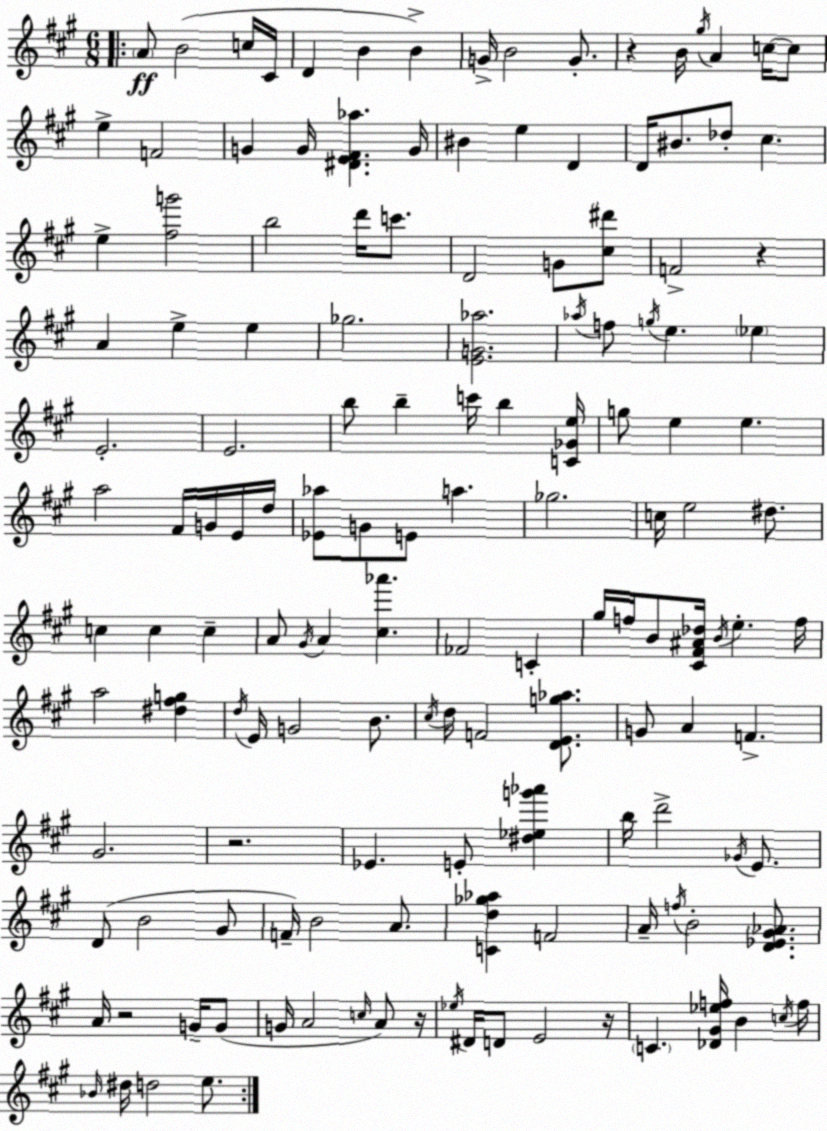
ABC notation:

X:1
T:
M:6/8
L:1/8
K:A
|: !ff!A (B4 =c/2 ^C/2 | D2 B2 !accent!B2) | !accent!=G/2 B4 .=G3/2 | z2 B/2 {/g/2} A2 =c/2- =c |
!accent!e2 =F4 | =G2 =G/2 [^DEF_a]3 =G/2 | ^B2 e2 D2 | D/2 ^B3/2 ._d c3 |
!accent!e2 [f=g']4 | b4 d'/2 =c'3/2 | D4 =G [c^d'] | !accent!=F4 z2 |
A2 !accent!e2 e2 | _g6 | [E=G_a]6 | {/_a/2} =f {/=g/2} e3 _e2 |
.E6 | E6 | b !tenuto!b2 =c'/2 b2 [=C_Ge]/2 | =g e2 e3 |
a4 F/2 =G/2 E/2 d/2 | [_E_a] =G =E =a3 | _g6 | =c/2 e4 ^d3/2 |
=c2 =c2 !tenuto!=c2 | A {/G/2} A2 [c_a']3 | _F4 .=C2 | g/2 =f/2 B [C^F^A_d]/2 {/B/2} .e3 =f/2 |
a4 [^df=g]2 | {/d/2} E/2 =G4 B3/2 | {/c/2} d/2 =F4 [DE=g_a]3/2 | =G A2 !accent!=F3 |
G6 | z6 | _E3 .=E [^d_e=g'_a']2 | b/2 !accent!d'4 {/_G/2} E3/2 |
(D B4 G | !tenuto!=F/2) B4 A3/2 | [=Cd_g_a]2 =F4 | !tenuto!A/2 {/=f/2} .B4 [D_EG_A]3/2 |
A/2 z4 !tenuto!=G/2 (=G | =G/2 A4 {=c/2} A) z/2 | {/_e/2} ^D/2 =D =E4 z/2 | =C3 [_DG_e=f]/2 B2 {/=c/2} =f/2 |
{_B/2} ^d/2 =d4 e3/2 :|